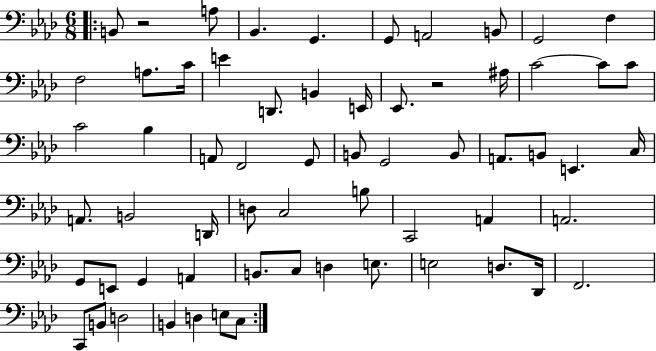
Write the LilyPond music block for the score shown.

{
  \clef bass
  \numericTimeSignature
  \time 6/8
  \key aes \major
  \repeat volta 2 { \bar ".|:" b,8 r2 a8 | bes,4. g,4. | g,8 a,2 b,8 | g,2 f4 | \break f2 a8. c'16 | e'4 d,8. b,4 e,16 | ees,8. r2 ais16 | c'2~ c'8 c'8 | \break c'2 bes4 | a,8 f,2 g,8 | b,8 g,2 b,8 | a,8. b,8 e,4. c16 | \break a,8. b,2 d,16 | d8 c2 b8 | c,2 a,4 | a,2. | \break g,8 e,8 g,4 a,4 | b,8. c8 d4 e8. | e2 d8. des,16 | f,2. | \break c,8 b,8 d2 | b,4 d4 e8 c8 | }
}